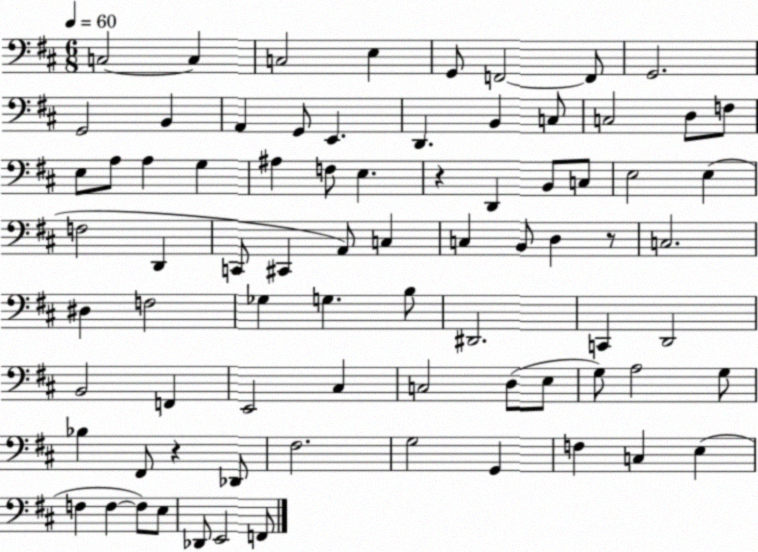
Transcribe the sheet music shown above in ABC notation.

X:1
T:
M:6/8
L:1/8
Q:1/4=60
K:D clef=bass
=C,4- =C,2 | =C,4 E,2 | G,, =F,,4- =F,, | G,,6 |
G,,4 B,,2 | A,,2 G,, E,,3 | D,,3 B,,2 =C, | =C,4 D, =F, |
E, A, A,2 G,2 | ^A,2 =F, E,3 | z2 D,,2 B,, =C, | E,4 (E,2 |
=F,4 D,,2 | =C,, ^C,,2 A,,) =C,2 | =C,2 B,, D,2 z | =C,6 |
^D,2 =F,4 | _G,2 =G,3 B, | ^D,,6 | =C,,2 D,,4 |
B,,4 =F,,2 | E,,4 C,2 | =C,4 (D, E, | G,) A,4 G, |
_B,2 F,, z2 _D,, | F,6 | G,4 G,,2 | =F,2 =C,2 (E,2 |
=F,2 =F,2- =F,) E, | _D,, E,,4 =F,, |]